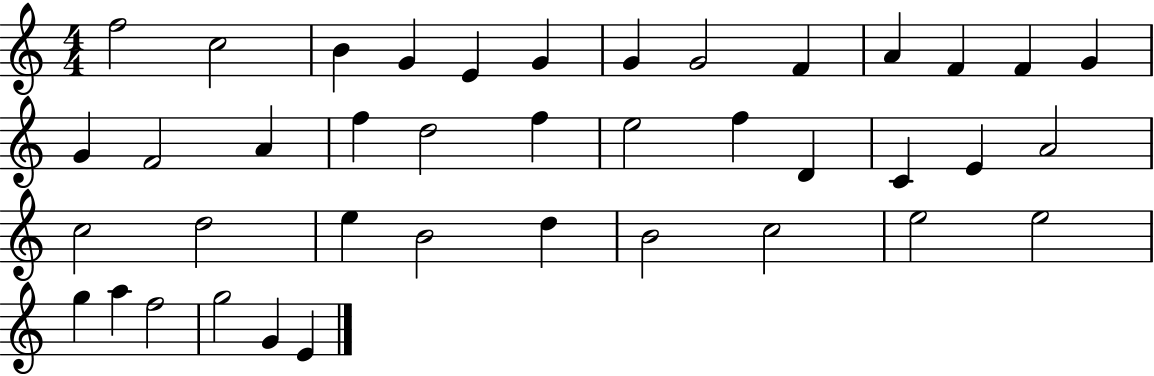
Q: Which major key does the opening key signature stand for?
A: C major